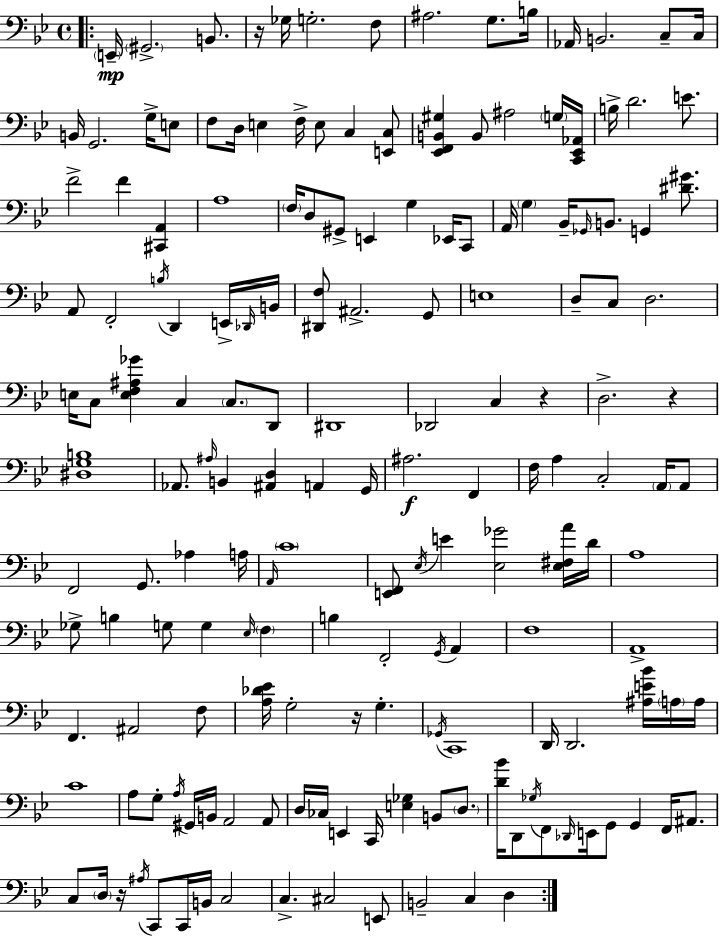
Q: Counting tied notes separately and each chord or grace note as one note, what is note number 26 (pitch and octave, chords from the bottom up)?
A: B2